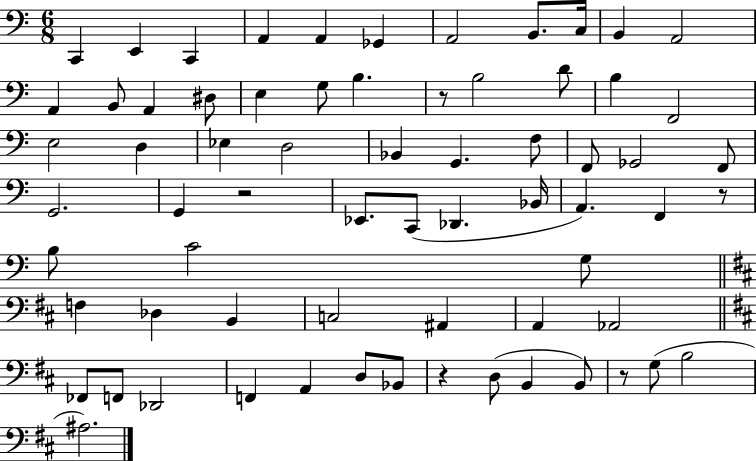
{
  \clef bass
  \numericTimeSignature
  \time 6/8
  \key c \major
  c,4 e,4 c,4 | a,4 a,4 ges,4 | a,2 b,8. c16 | b,4 a,2 | \break a,4 b,8 a,4 dis8 | e4 g8 b4. | r8 b2 d'8 | b4 f,2 | \break e2 d4 | ees4 d2 | bes,4 g,4. f8 | f,8 ges,2 f,8 | \break g,2. | g,4 r2 | ees,8. c,8( des,4. bes,16 | a,4.) f,4 r8 | \break b8 c'2 g8 | \bar "||" \break \key b \minor f4 des4 b,4 | c2 ais,4 | a,4 aes,2 | \bar "||" \break \key b \minor fes,8 f,8 des,2 | f,4 a,4 d8 bes,8 | r4 d8( b,4 b,8) | r8 g8( b2 | \break ais2.) | \bar "|."
}